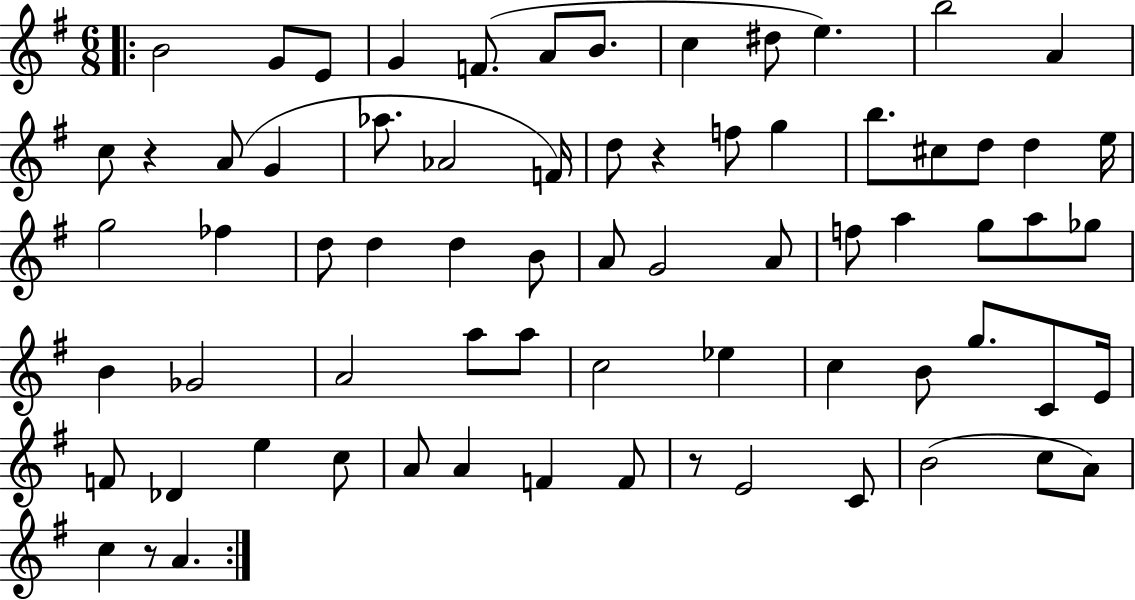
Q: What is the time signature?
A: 6/8